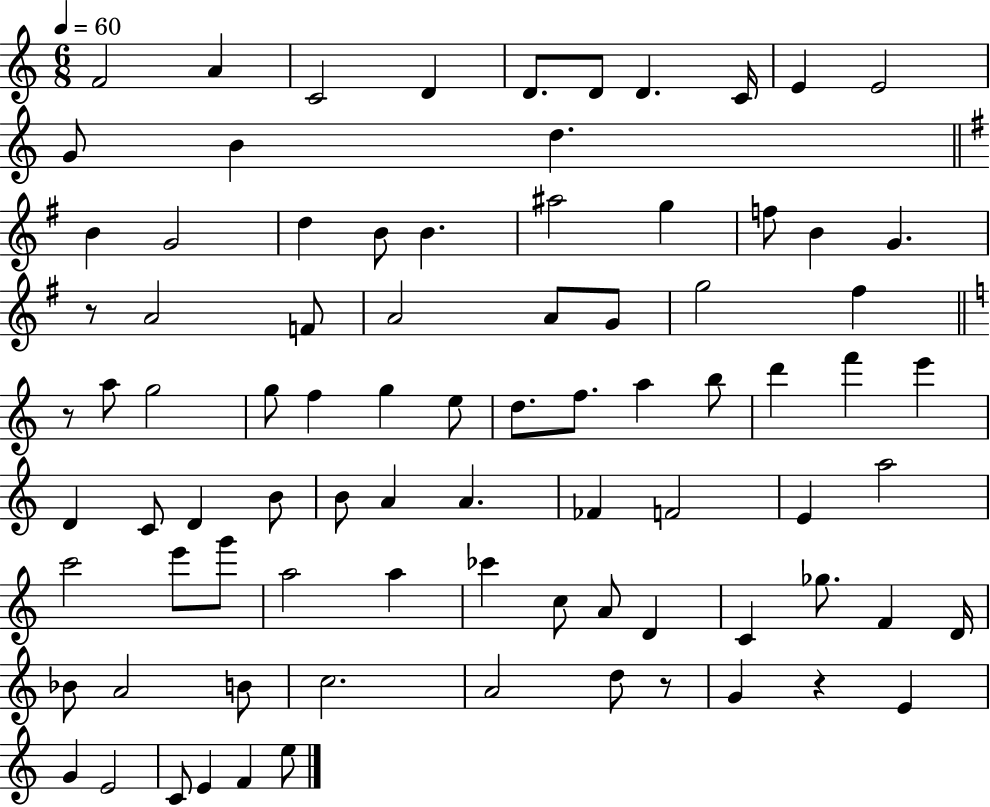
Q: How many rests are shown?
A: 4